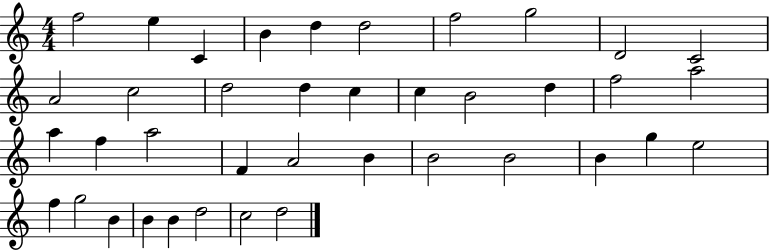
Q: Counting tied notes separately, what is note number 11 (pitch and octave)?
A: A4